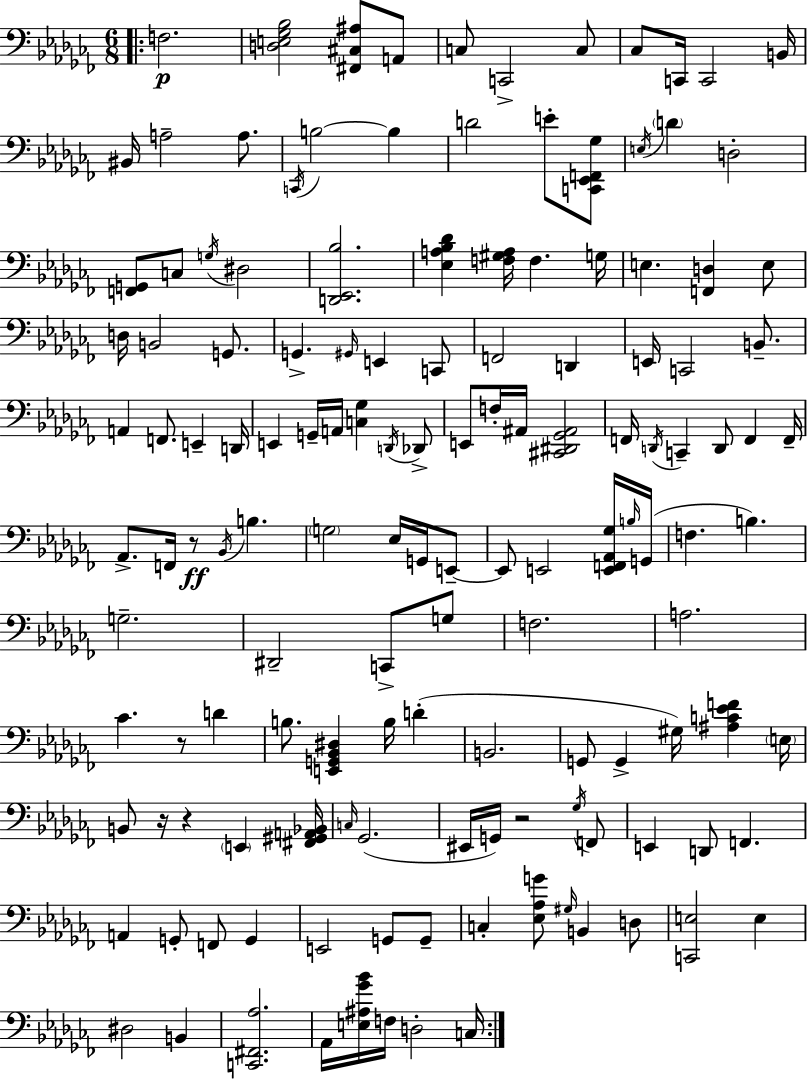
{
  \clef bass
  \numericTimeSignature
  \time 6/8
  \key aes \minor
  \repeat volta 2 { \bar ".|:" f2.\p | <d e ges bes>2 <fis, cis ais>8 a,8 | c8 c,2-> c8 | ces8 c,16 c,2 b,16 | \break bis,16 a2-- a8. | \acciaccatura { c,16 } b2~ b4 | d'2 e'8-. <c, ees, f, ges>8 | \acciaccatura { e16 } \parenthesize d'4 d2-. | \break <f, g,>8 c8 \acciaccatura { g16 } dis2 | <d, ees, bes>2. | <ees a bes des'>4 <f gis a>16 f4. g16 | e4. <f, d>4 e8 | \break d16 b,2 g,8. | g,4.-> \grace { gis,16 } e,4 c,8 | f,2 d,4 | e,16 c,2 b,8.-- | \break a,4 f,8. e,4-- d,16 | e,4 g,16-- a,16 <c ges>4 \acciaccatura { d,16 } des,8-> | e,8 f16-. ais,16 <cis, dis, ges, ais,>2 | f,16 \acciaccatura { d,16 } c,4-- d,8 f,4 f,16-- | \break aes,8.-> f,16 r8\ff \acciaccatura { bes,16 } b4. | \parenthesize g2 ees16 g,16 e,8--~ | e,8 e,2 <e, f, aes, ges>16 \grace { b16 }( g,16 | f4. b4.) | \break g2.-- | dis,2-- c,8-> g8 | f2. | a2. | \break ces'4. r8 d'4 | b8. <e, g, bes, dis>4 b16 d'4-.( | b,2. | g,8 g,4-> gis16) <ais c' ees' f'>4 \parenthesize e16 | \break b,8 r16 r4 \parenthesize e,4 <fis, gis, a, bes,>16 | \grace { c16 } ges,2.( | eis,16 g,16) r2 \acciaccatura { ges16 } f,8 | e,4 d,8 f,4. | \break a,4 g,8-. f,8 g,4 | e,2 g,8 g,8-- | c4-. <ees aes g'>8 \grace { gis16 } b,4 d8 | <c, e>2 e4 | \break dis2 b,4 | <c, fis, aes>2. | aes,16 <e ais ges' bes'>16 f16 d2-. c16 | }
}